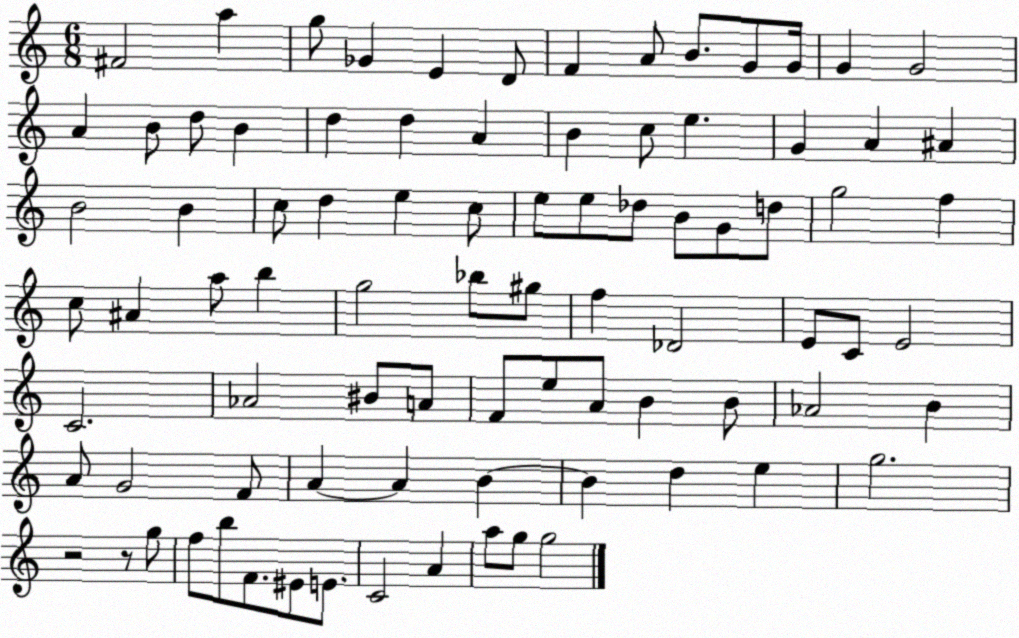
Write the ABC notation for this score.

X:1
T:
M:6/8
L:1/8
K:C
^F4 a2 | g _G2 E2 D | F2 A B3/2 G G/2 | G2 G4 |
A2 B d B2 | d2 d2 A2 | B2 c e3 | G2 A2 ^A2 |
B4 B2 | c d2 e2 c | e e _d B G =d | g4 f2 |
c ^A2 =a b2 | g4 _b ^g | f2 _D4 | E C E4 |
C6 | _A4 ^B =A | F e A B2 B | _A4 B2 |
A G4 F | A2- A2 B2- | B2 d2 e2 | g6 |
z4 z g | f b F3/2 ^E =E3/2 | C4 A2 | a g g4 |]